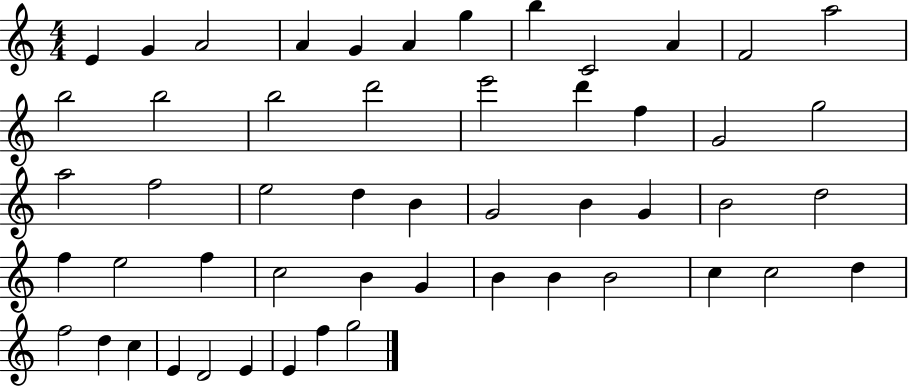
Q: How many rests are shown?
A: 0